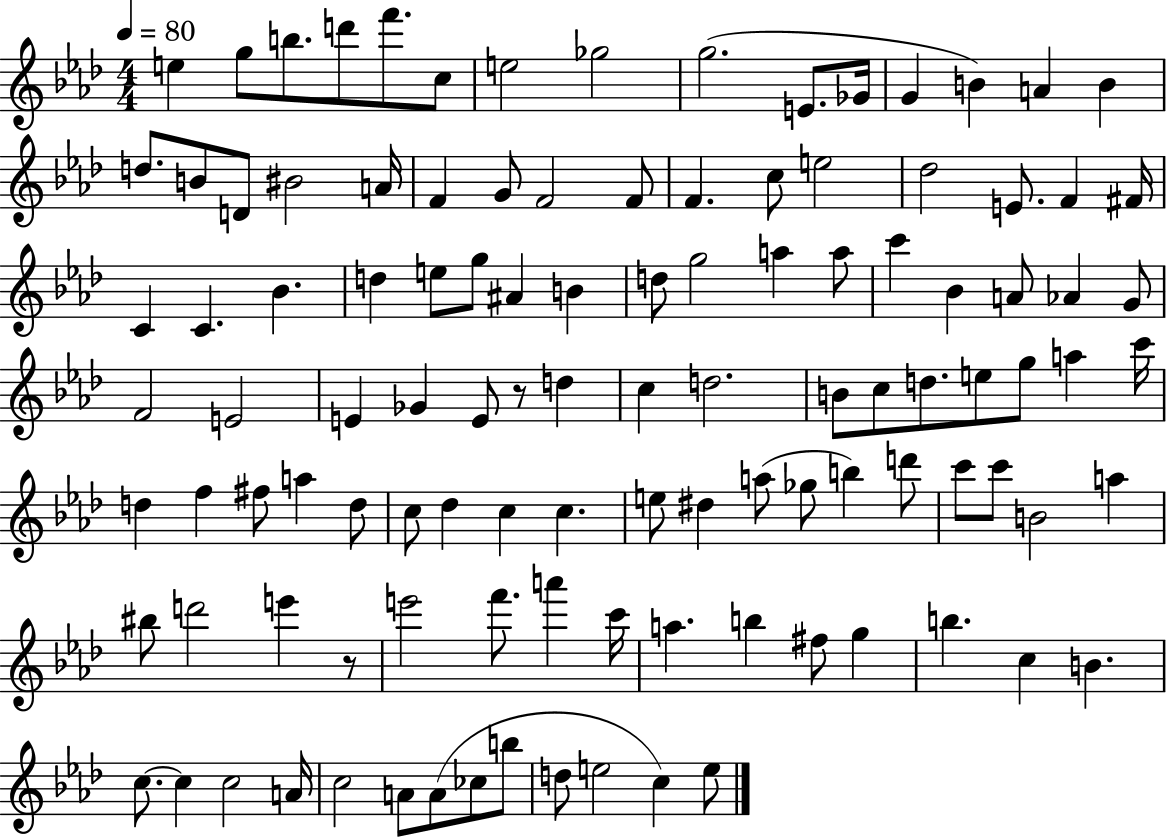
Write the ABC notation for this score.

X:1
T:
M:4/4
L:1/8
Q:1/4=80
K:Ab
=e2 g =b3/2 =d' f'3/2 c | =e4 _g4 | (g6 =E3/2 _G/2 | G2 =B2) =A2 =B2 |
=d3/2 =B =D ^B4 =A/2 | F2 G F4 F | F3 c =e4 | d4 =E3/2 F2 ^F/2 |
C2 C3 B3 | =d2 =e g ^A2 =B2 | =d g4 =a2 =a | c'2 B2 =A _A2 G |
F4 =E4 | =E2 _G2 =E z =d2 | c2 =d6 | =B c =d3/2 =e g =a2 c'/2 |
=d2 f2 ^f =a2 =d | c d2 c2 c3 | =e ^d2 (=a _g =b2) =d' | c' c' =B4 =a2 |
^b =d'4 =e'2 z | =e'4 f'3/2 =a'2 c'/2 | =a3 =b2 ^f g2 | =b3 c2 =B3 |
c3/2- c2 c4 =A/2 | c4 =A (=A _c =b | =d =e4 c2) =e |]